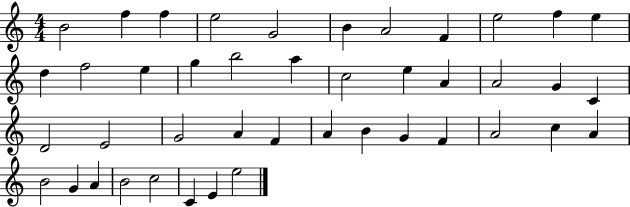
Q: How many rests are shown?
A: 0